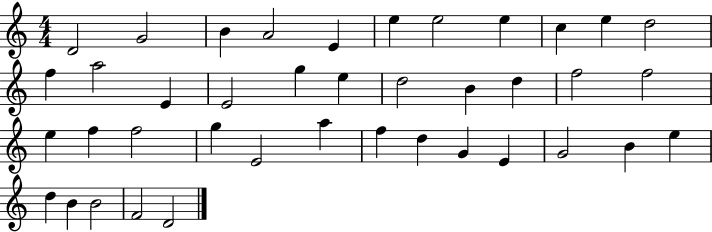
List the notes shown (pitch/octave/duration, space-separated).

D4/h G4/h B4/q A4/h E4/q E5/q E5/h E5/q C5/q E5/q D5/h F5/q A5/h E4/q E4/h G5/q E5/q D5/h B4/q D5/q F5/h F5/h E5/q F5/q F5/h G5/q E4/h A5/q F5/q D5/q G4/q E4/q G4/h B4/q E5/q D5/q B4/q B4/h F4/h D4/h